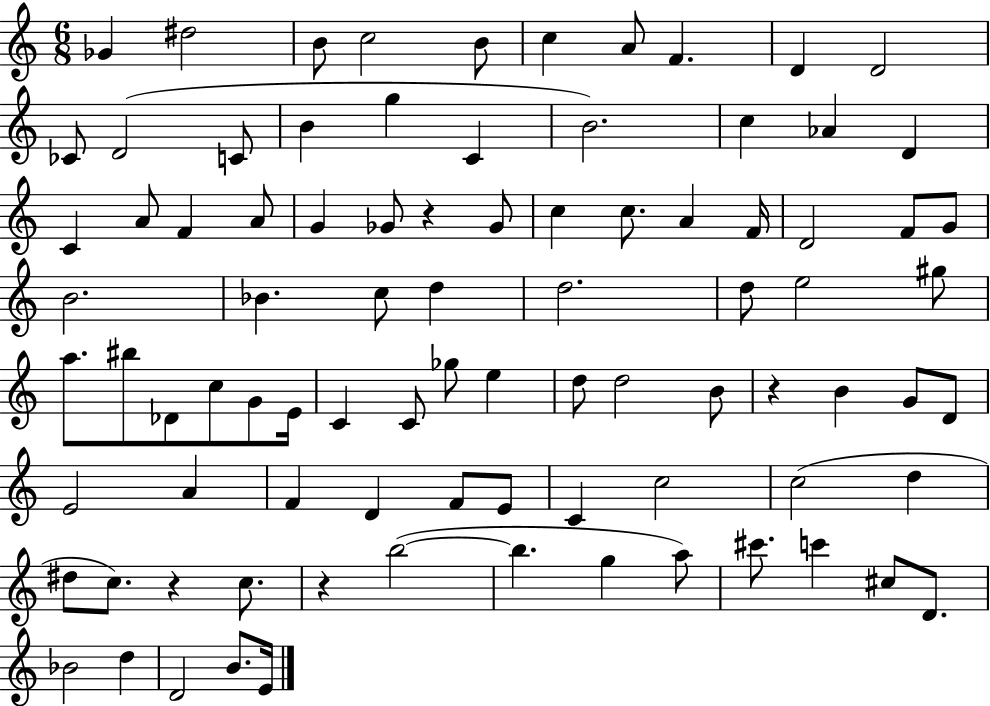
{
  \clef treble
  \numericTimeSignature
  \time 6/8
  \key c \major
  ges'4 dis''2 | b'8 c''2 b'8 | c''4 a'8 f'4. | d'4 d'2 | \break ces'8 d'2( c'8 | b'4 g''4 c'4 | b'2.) | c''4 aes'4 d'4 | \break c'4 a'8 f'4 a'8 | g'4 ges'8 r4 ges'8 | c''4 c''8. a'4 f'16 | d'2 f'8 g'8 | \break b'2. | bes'4. c''8 d''4 | d''2. | d''8 e''2 gis''8 | \break a''8. bis''8 des'8 c''8 g'8 e'16 | c'4 c'8 ges''8 e''4 | d''8 d''2 b'8 | r4 b'4 g'8 d'8 | \break e'2 a'4 | f'4 d'4 f'8 e'8 | c'4 c''2 | c''2( d''4 | \break dis''8 c''8.) r4 c''8. | r4 b''2~( | b''4. g''4 a''8) | cis'''8. c'''4 cis''8 d'8. | \break bes'2 d''4 | d'2 b'8. e'16 | \bar "|."
}